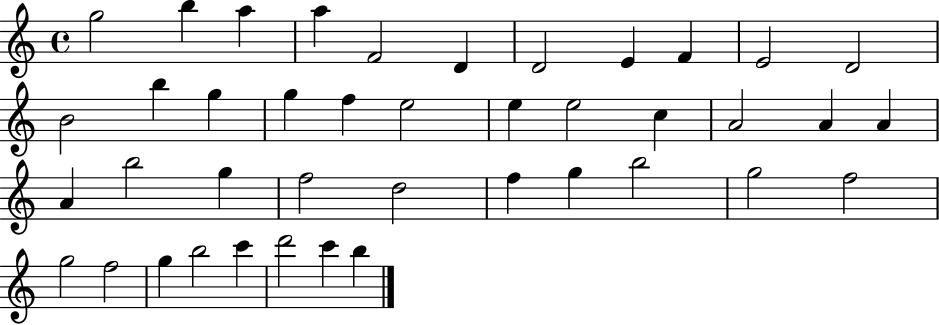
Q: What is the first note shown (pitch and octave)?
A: G5